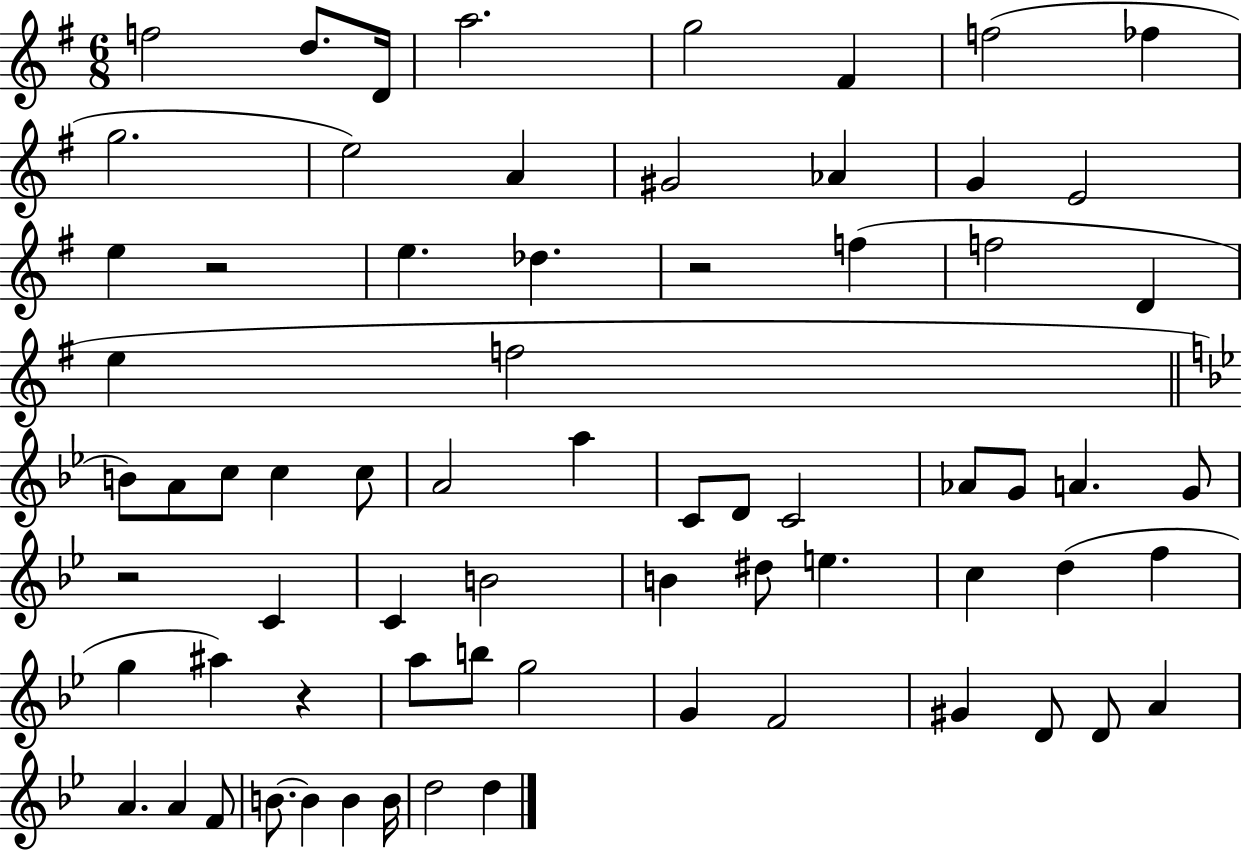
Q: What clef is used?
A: treble